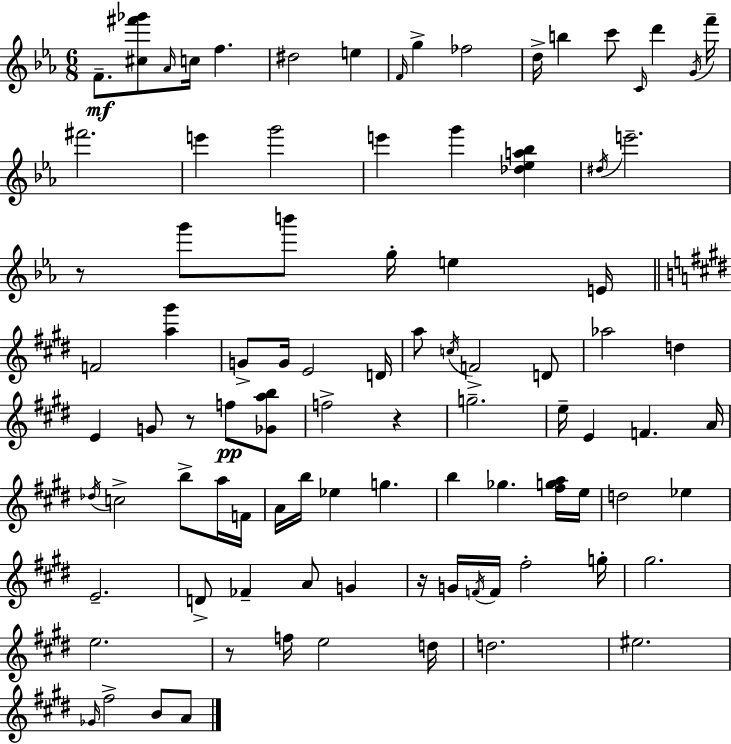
F4/e. [C#5,F#6,Gb6]/e {Ab4/s} C5/s F5/q. D#5/h E5/q {F4/s} G5/q Fb5/h D5/s B5/q C6/e {C4/s} D6/q {G4/s} F6/s F#6/h. E6/q G6/h E6/q G6/q [Db5,Eb5,A5,Bb5]/q {D#5/s} E6/h. R/e G6/e B6/e G5/s E5/q E4/s F4/h [A5,G#6]/q G4/e G4/s E4/h D4/s A5/e {C5/s} F4/h D4/e Ab5/h D5/q E4/q G4/e R/e F5/e [Gb4,A5,B5]/e F5/h R/q G5/h. E5/s E4/q F4/q. A4/s {Db5/s} C5/h B5/e A5/s F4/s A4/s B5/s Eb5/q G5/q. B5/q Gb5/q. [F#5,G5,A5]/s E5/s D5/h Eb5/q E4/h. D4/e Fb4/q A4/e G4/q R/s G4/s {F4/s} F4/s F#5/h G5/s G#5/h. E5/h. R/e F5/s E5/h D5/s D5/h. E#5/h. {Gb4/s} F#5/h B4/e A4/e